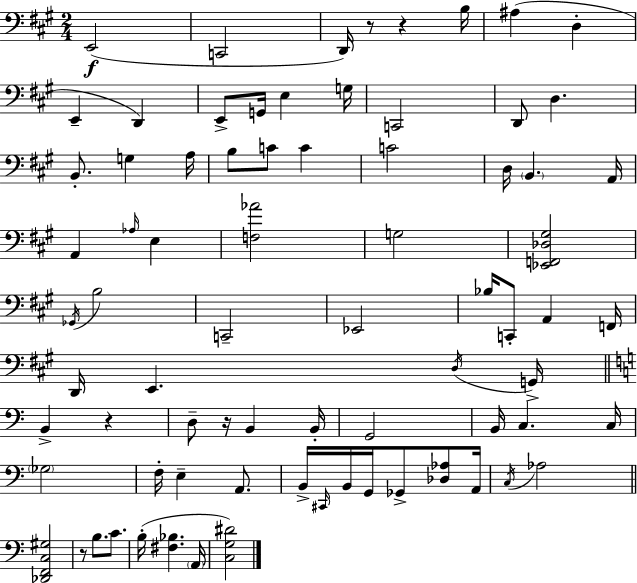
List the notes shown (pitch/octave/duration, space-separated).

E2/h C2/h D2/s R/e R/q B3/s A#3/q D3/q E2/q D2/q E2/e G2/s E3/q G3/s C2/h D2/e D3/q. B2/e. G3/q A3/s B3/e C4/e C4/q C4/h D3/s B2/q. A2/s A2/q {Ab3/s} E3/q [F3,Ab4]/h G3/h [Eb2,F2,Db3,G#3]/h {Gb2/s} B3/h C2/h Eb2/h Bb3/s C2/e A2/q F2/s D2/s E2/q. {D3/s} G2/s B2/q R/q D3/e R/s B2/q B2/s G2/h B2/s C3/q. C3/s Gb3/h F3/s E3/q A2/e. B2/s {C#2/s} B2/s G2/s Gb2/e [Db3,Ab3]/e A2/s {C3/s} Ab3/h [Db2,F2,C3,G#3]/h R/e B3/e. C4/e. B3/s [F#3,Bb3]/q. A2/s [C3,G3,D#4]/h